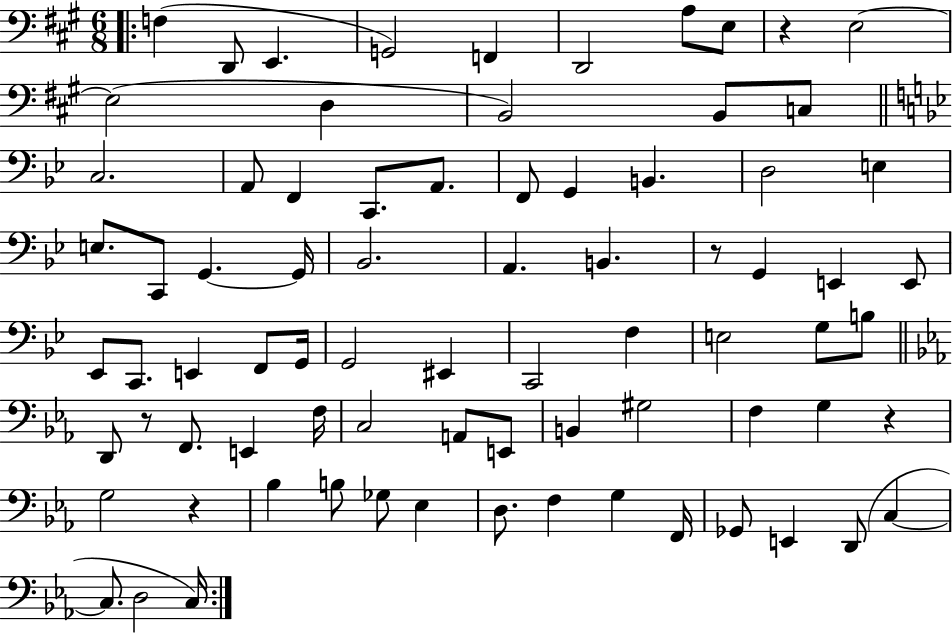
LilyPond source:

{
  \clef bass
  \numericTimeSignature
  \time 6/8
  \key a \major
  \repeat volta 2 { \bar ".|:" f4( d,8 e,4. | g,2) f,4 | d,2 a8 e8 | r4 e2~ | \break e2( d4 | b,2) b,8 c8 | \bar "||" \break \key bes \major c2. | a,8 f,4 c,8. a,8. | f,8 g,4 b,4. | d2 e4 | \break e8. c,8 g,4.~ g,16 | bes,2. | a,4. b,4. | r8 g,4 e,4 e,8 | \break ees,8 c,8. e,4 f,8 g,16 | g,2 eis,4 | c,2 f4 | e2 g8 b8 | \break \bar "||" \break \key c \minor d,8 r8 f,8. e,4 f16 | c2 a,8 e,8 | b,4 gis2 | f4 g4 r4 | \break g2 r4 | bes4 b8 ges8 ees4 | d8. f4 g4 f,16 | ges,8 e,4 d,8( c4~ | \break c8. d2 c16) | }
}